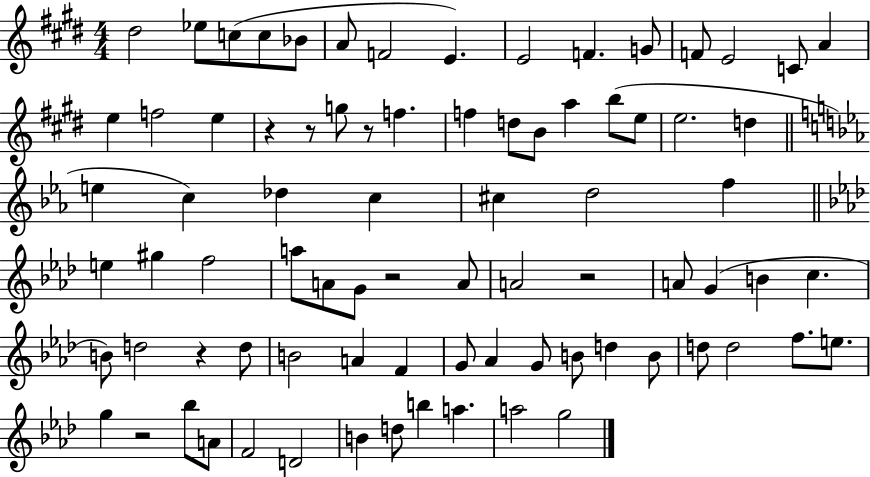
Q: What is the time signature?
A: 4/4